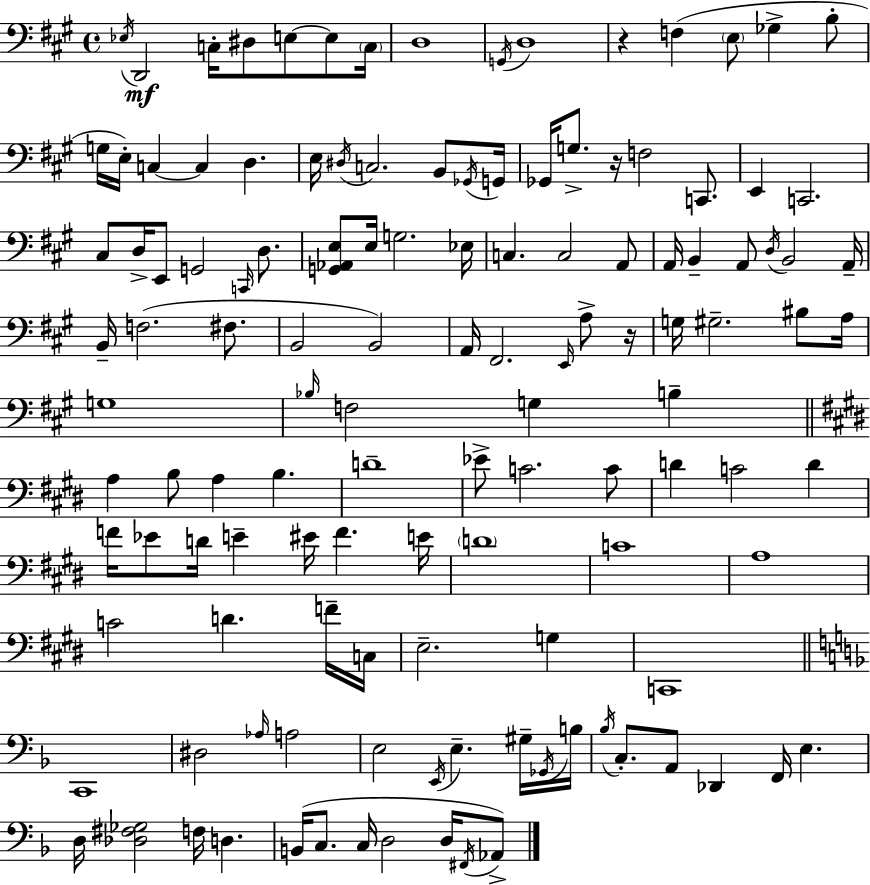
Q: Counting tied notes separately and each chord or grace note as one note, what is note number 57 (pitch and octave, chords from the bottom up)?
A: F#2